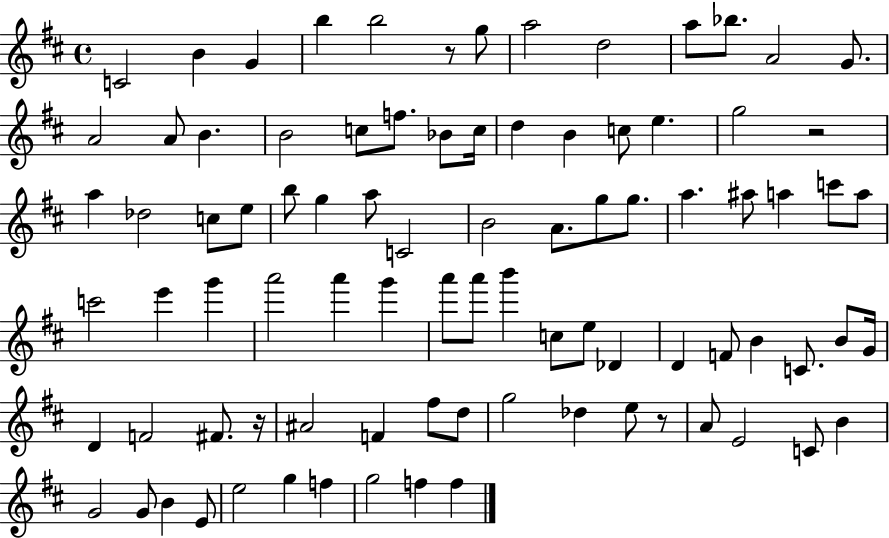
X:1
T:
M:C
L:1/8
K:D
=C4 B2 G2 | b2 b4 z g | a4 d4 | a _b3/2 A4 G3/2 |
A4 A B3 | B4 =c =f3/2 _B =c/2 | d2 B2 =c e3 | g4 z4 |
a2 _d4 =c e | b g2 a =C4 | B4 A3/2 g g3/2 | a3 ^a =a2 =c' =a |
=c'4 e'2 g'2 | a'4 a'2 g'2 | a' a' b'2 =c e _D2 | D2 =F B2 =C3/2 B G/2 |
D2 =F4 ^F3/2 z/2 | ^A4 =F2 ^f d | g4 _d2 e z | A E4 =C B2 |
G4 G B2 E | e4 g2 =f2 | g4 =f2 =f2 |]